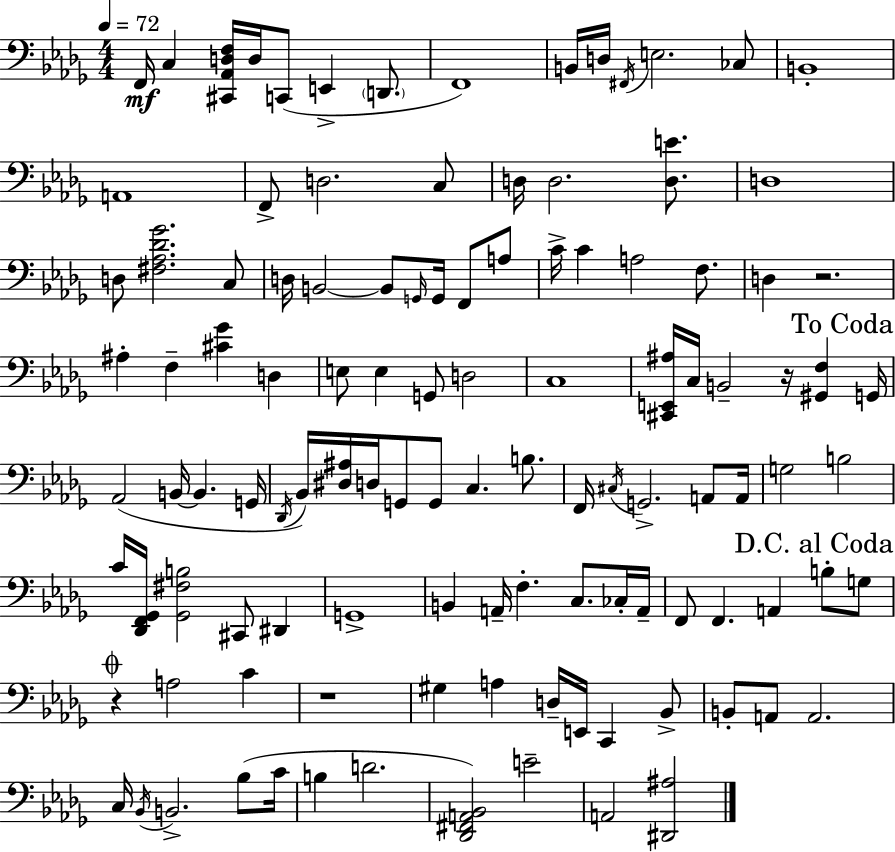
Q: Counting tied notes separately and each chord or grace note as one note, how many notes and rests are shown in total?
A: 113